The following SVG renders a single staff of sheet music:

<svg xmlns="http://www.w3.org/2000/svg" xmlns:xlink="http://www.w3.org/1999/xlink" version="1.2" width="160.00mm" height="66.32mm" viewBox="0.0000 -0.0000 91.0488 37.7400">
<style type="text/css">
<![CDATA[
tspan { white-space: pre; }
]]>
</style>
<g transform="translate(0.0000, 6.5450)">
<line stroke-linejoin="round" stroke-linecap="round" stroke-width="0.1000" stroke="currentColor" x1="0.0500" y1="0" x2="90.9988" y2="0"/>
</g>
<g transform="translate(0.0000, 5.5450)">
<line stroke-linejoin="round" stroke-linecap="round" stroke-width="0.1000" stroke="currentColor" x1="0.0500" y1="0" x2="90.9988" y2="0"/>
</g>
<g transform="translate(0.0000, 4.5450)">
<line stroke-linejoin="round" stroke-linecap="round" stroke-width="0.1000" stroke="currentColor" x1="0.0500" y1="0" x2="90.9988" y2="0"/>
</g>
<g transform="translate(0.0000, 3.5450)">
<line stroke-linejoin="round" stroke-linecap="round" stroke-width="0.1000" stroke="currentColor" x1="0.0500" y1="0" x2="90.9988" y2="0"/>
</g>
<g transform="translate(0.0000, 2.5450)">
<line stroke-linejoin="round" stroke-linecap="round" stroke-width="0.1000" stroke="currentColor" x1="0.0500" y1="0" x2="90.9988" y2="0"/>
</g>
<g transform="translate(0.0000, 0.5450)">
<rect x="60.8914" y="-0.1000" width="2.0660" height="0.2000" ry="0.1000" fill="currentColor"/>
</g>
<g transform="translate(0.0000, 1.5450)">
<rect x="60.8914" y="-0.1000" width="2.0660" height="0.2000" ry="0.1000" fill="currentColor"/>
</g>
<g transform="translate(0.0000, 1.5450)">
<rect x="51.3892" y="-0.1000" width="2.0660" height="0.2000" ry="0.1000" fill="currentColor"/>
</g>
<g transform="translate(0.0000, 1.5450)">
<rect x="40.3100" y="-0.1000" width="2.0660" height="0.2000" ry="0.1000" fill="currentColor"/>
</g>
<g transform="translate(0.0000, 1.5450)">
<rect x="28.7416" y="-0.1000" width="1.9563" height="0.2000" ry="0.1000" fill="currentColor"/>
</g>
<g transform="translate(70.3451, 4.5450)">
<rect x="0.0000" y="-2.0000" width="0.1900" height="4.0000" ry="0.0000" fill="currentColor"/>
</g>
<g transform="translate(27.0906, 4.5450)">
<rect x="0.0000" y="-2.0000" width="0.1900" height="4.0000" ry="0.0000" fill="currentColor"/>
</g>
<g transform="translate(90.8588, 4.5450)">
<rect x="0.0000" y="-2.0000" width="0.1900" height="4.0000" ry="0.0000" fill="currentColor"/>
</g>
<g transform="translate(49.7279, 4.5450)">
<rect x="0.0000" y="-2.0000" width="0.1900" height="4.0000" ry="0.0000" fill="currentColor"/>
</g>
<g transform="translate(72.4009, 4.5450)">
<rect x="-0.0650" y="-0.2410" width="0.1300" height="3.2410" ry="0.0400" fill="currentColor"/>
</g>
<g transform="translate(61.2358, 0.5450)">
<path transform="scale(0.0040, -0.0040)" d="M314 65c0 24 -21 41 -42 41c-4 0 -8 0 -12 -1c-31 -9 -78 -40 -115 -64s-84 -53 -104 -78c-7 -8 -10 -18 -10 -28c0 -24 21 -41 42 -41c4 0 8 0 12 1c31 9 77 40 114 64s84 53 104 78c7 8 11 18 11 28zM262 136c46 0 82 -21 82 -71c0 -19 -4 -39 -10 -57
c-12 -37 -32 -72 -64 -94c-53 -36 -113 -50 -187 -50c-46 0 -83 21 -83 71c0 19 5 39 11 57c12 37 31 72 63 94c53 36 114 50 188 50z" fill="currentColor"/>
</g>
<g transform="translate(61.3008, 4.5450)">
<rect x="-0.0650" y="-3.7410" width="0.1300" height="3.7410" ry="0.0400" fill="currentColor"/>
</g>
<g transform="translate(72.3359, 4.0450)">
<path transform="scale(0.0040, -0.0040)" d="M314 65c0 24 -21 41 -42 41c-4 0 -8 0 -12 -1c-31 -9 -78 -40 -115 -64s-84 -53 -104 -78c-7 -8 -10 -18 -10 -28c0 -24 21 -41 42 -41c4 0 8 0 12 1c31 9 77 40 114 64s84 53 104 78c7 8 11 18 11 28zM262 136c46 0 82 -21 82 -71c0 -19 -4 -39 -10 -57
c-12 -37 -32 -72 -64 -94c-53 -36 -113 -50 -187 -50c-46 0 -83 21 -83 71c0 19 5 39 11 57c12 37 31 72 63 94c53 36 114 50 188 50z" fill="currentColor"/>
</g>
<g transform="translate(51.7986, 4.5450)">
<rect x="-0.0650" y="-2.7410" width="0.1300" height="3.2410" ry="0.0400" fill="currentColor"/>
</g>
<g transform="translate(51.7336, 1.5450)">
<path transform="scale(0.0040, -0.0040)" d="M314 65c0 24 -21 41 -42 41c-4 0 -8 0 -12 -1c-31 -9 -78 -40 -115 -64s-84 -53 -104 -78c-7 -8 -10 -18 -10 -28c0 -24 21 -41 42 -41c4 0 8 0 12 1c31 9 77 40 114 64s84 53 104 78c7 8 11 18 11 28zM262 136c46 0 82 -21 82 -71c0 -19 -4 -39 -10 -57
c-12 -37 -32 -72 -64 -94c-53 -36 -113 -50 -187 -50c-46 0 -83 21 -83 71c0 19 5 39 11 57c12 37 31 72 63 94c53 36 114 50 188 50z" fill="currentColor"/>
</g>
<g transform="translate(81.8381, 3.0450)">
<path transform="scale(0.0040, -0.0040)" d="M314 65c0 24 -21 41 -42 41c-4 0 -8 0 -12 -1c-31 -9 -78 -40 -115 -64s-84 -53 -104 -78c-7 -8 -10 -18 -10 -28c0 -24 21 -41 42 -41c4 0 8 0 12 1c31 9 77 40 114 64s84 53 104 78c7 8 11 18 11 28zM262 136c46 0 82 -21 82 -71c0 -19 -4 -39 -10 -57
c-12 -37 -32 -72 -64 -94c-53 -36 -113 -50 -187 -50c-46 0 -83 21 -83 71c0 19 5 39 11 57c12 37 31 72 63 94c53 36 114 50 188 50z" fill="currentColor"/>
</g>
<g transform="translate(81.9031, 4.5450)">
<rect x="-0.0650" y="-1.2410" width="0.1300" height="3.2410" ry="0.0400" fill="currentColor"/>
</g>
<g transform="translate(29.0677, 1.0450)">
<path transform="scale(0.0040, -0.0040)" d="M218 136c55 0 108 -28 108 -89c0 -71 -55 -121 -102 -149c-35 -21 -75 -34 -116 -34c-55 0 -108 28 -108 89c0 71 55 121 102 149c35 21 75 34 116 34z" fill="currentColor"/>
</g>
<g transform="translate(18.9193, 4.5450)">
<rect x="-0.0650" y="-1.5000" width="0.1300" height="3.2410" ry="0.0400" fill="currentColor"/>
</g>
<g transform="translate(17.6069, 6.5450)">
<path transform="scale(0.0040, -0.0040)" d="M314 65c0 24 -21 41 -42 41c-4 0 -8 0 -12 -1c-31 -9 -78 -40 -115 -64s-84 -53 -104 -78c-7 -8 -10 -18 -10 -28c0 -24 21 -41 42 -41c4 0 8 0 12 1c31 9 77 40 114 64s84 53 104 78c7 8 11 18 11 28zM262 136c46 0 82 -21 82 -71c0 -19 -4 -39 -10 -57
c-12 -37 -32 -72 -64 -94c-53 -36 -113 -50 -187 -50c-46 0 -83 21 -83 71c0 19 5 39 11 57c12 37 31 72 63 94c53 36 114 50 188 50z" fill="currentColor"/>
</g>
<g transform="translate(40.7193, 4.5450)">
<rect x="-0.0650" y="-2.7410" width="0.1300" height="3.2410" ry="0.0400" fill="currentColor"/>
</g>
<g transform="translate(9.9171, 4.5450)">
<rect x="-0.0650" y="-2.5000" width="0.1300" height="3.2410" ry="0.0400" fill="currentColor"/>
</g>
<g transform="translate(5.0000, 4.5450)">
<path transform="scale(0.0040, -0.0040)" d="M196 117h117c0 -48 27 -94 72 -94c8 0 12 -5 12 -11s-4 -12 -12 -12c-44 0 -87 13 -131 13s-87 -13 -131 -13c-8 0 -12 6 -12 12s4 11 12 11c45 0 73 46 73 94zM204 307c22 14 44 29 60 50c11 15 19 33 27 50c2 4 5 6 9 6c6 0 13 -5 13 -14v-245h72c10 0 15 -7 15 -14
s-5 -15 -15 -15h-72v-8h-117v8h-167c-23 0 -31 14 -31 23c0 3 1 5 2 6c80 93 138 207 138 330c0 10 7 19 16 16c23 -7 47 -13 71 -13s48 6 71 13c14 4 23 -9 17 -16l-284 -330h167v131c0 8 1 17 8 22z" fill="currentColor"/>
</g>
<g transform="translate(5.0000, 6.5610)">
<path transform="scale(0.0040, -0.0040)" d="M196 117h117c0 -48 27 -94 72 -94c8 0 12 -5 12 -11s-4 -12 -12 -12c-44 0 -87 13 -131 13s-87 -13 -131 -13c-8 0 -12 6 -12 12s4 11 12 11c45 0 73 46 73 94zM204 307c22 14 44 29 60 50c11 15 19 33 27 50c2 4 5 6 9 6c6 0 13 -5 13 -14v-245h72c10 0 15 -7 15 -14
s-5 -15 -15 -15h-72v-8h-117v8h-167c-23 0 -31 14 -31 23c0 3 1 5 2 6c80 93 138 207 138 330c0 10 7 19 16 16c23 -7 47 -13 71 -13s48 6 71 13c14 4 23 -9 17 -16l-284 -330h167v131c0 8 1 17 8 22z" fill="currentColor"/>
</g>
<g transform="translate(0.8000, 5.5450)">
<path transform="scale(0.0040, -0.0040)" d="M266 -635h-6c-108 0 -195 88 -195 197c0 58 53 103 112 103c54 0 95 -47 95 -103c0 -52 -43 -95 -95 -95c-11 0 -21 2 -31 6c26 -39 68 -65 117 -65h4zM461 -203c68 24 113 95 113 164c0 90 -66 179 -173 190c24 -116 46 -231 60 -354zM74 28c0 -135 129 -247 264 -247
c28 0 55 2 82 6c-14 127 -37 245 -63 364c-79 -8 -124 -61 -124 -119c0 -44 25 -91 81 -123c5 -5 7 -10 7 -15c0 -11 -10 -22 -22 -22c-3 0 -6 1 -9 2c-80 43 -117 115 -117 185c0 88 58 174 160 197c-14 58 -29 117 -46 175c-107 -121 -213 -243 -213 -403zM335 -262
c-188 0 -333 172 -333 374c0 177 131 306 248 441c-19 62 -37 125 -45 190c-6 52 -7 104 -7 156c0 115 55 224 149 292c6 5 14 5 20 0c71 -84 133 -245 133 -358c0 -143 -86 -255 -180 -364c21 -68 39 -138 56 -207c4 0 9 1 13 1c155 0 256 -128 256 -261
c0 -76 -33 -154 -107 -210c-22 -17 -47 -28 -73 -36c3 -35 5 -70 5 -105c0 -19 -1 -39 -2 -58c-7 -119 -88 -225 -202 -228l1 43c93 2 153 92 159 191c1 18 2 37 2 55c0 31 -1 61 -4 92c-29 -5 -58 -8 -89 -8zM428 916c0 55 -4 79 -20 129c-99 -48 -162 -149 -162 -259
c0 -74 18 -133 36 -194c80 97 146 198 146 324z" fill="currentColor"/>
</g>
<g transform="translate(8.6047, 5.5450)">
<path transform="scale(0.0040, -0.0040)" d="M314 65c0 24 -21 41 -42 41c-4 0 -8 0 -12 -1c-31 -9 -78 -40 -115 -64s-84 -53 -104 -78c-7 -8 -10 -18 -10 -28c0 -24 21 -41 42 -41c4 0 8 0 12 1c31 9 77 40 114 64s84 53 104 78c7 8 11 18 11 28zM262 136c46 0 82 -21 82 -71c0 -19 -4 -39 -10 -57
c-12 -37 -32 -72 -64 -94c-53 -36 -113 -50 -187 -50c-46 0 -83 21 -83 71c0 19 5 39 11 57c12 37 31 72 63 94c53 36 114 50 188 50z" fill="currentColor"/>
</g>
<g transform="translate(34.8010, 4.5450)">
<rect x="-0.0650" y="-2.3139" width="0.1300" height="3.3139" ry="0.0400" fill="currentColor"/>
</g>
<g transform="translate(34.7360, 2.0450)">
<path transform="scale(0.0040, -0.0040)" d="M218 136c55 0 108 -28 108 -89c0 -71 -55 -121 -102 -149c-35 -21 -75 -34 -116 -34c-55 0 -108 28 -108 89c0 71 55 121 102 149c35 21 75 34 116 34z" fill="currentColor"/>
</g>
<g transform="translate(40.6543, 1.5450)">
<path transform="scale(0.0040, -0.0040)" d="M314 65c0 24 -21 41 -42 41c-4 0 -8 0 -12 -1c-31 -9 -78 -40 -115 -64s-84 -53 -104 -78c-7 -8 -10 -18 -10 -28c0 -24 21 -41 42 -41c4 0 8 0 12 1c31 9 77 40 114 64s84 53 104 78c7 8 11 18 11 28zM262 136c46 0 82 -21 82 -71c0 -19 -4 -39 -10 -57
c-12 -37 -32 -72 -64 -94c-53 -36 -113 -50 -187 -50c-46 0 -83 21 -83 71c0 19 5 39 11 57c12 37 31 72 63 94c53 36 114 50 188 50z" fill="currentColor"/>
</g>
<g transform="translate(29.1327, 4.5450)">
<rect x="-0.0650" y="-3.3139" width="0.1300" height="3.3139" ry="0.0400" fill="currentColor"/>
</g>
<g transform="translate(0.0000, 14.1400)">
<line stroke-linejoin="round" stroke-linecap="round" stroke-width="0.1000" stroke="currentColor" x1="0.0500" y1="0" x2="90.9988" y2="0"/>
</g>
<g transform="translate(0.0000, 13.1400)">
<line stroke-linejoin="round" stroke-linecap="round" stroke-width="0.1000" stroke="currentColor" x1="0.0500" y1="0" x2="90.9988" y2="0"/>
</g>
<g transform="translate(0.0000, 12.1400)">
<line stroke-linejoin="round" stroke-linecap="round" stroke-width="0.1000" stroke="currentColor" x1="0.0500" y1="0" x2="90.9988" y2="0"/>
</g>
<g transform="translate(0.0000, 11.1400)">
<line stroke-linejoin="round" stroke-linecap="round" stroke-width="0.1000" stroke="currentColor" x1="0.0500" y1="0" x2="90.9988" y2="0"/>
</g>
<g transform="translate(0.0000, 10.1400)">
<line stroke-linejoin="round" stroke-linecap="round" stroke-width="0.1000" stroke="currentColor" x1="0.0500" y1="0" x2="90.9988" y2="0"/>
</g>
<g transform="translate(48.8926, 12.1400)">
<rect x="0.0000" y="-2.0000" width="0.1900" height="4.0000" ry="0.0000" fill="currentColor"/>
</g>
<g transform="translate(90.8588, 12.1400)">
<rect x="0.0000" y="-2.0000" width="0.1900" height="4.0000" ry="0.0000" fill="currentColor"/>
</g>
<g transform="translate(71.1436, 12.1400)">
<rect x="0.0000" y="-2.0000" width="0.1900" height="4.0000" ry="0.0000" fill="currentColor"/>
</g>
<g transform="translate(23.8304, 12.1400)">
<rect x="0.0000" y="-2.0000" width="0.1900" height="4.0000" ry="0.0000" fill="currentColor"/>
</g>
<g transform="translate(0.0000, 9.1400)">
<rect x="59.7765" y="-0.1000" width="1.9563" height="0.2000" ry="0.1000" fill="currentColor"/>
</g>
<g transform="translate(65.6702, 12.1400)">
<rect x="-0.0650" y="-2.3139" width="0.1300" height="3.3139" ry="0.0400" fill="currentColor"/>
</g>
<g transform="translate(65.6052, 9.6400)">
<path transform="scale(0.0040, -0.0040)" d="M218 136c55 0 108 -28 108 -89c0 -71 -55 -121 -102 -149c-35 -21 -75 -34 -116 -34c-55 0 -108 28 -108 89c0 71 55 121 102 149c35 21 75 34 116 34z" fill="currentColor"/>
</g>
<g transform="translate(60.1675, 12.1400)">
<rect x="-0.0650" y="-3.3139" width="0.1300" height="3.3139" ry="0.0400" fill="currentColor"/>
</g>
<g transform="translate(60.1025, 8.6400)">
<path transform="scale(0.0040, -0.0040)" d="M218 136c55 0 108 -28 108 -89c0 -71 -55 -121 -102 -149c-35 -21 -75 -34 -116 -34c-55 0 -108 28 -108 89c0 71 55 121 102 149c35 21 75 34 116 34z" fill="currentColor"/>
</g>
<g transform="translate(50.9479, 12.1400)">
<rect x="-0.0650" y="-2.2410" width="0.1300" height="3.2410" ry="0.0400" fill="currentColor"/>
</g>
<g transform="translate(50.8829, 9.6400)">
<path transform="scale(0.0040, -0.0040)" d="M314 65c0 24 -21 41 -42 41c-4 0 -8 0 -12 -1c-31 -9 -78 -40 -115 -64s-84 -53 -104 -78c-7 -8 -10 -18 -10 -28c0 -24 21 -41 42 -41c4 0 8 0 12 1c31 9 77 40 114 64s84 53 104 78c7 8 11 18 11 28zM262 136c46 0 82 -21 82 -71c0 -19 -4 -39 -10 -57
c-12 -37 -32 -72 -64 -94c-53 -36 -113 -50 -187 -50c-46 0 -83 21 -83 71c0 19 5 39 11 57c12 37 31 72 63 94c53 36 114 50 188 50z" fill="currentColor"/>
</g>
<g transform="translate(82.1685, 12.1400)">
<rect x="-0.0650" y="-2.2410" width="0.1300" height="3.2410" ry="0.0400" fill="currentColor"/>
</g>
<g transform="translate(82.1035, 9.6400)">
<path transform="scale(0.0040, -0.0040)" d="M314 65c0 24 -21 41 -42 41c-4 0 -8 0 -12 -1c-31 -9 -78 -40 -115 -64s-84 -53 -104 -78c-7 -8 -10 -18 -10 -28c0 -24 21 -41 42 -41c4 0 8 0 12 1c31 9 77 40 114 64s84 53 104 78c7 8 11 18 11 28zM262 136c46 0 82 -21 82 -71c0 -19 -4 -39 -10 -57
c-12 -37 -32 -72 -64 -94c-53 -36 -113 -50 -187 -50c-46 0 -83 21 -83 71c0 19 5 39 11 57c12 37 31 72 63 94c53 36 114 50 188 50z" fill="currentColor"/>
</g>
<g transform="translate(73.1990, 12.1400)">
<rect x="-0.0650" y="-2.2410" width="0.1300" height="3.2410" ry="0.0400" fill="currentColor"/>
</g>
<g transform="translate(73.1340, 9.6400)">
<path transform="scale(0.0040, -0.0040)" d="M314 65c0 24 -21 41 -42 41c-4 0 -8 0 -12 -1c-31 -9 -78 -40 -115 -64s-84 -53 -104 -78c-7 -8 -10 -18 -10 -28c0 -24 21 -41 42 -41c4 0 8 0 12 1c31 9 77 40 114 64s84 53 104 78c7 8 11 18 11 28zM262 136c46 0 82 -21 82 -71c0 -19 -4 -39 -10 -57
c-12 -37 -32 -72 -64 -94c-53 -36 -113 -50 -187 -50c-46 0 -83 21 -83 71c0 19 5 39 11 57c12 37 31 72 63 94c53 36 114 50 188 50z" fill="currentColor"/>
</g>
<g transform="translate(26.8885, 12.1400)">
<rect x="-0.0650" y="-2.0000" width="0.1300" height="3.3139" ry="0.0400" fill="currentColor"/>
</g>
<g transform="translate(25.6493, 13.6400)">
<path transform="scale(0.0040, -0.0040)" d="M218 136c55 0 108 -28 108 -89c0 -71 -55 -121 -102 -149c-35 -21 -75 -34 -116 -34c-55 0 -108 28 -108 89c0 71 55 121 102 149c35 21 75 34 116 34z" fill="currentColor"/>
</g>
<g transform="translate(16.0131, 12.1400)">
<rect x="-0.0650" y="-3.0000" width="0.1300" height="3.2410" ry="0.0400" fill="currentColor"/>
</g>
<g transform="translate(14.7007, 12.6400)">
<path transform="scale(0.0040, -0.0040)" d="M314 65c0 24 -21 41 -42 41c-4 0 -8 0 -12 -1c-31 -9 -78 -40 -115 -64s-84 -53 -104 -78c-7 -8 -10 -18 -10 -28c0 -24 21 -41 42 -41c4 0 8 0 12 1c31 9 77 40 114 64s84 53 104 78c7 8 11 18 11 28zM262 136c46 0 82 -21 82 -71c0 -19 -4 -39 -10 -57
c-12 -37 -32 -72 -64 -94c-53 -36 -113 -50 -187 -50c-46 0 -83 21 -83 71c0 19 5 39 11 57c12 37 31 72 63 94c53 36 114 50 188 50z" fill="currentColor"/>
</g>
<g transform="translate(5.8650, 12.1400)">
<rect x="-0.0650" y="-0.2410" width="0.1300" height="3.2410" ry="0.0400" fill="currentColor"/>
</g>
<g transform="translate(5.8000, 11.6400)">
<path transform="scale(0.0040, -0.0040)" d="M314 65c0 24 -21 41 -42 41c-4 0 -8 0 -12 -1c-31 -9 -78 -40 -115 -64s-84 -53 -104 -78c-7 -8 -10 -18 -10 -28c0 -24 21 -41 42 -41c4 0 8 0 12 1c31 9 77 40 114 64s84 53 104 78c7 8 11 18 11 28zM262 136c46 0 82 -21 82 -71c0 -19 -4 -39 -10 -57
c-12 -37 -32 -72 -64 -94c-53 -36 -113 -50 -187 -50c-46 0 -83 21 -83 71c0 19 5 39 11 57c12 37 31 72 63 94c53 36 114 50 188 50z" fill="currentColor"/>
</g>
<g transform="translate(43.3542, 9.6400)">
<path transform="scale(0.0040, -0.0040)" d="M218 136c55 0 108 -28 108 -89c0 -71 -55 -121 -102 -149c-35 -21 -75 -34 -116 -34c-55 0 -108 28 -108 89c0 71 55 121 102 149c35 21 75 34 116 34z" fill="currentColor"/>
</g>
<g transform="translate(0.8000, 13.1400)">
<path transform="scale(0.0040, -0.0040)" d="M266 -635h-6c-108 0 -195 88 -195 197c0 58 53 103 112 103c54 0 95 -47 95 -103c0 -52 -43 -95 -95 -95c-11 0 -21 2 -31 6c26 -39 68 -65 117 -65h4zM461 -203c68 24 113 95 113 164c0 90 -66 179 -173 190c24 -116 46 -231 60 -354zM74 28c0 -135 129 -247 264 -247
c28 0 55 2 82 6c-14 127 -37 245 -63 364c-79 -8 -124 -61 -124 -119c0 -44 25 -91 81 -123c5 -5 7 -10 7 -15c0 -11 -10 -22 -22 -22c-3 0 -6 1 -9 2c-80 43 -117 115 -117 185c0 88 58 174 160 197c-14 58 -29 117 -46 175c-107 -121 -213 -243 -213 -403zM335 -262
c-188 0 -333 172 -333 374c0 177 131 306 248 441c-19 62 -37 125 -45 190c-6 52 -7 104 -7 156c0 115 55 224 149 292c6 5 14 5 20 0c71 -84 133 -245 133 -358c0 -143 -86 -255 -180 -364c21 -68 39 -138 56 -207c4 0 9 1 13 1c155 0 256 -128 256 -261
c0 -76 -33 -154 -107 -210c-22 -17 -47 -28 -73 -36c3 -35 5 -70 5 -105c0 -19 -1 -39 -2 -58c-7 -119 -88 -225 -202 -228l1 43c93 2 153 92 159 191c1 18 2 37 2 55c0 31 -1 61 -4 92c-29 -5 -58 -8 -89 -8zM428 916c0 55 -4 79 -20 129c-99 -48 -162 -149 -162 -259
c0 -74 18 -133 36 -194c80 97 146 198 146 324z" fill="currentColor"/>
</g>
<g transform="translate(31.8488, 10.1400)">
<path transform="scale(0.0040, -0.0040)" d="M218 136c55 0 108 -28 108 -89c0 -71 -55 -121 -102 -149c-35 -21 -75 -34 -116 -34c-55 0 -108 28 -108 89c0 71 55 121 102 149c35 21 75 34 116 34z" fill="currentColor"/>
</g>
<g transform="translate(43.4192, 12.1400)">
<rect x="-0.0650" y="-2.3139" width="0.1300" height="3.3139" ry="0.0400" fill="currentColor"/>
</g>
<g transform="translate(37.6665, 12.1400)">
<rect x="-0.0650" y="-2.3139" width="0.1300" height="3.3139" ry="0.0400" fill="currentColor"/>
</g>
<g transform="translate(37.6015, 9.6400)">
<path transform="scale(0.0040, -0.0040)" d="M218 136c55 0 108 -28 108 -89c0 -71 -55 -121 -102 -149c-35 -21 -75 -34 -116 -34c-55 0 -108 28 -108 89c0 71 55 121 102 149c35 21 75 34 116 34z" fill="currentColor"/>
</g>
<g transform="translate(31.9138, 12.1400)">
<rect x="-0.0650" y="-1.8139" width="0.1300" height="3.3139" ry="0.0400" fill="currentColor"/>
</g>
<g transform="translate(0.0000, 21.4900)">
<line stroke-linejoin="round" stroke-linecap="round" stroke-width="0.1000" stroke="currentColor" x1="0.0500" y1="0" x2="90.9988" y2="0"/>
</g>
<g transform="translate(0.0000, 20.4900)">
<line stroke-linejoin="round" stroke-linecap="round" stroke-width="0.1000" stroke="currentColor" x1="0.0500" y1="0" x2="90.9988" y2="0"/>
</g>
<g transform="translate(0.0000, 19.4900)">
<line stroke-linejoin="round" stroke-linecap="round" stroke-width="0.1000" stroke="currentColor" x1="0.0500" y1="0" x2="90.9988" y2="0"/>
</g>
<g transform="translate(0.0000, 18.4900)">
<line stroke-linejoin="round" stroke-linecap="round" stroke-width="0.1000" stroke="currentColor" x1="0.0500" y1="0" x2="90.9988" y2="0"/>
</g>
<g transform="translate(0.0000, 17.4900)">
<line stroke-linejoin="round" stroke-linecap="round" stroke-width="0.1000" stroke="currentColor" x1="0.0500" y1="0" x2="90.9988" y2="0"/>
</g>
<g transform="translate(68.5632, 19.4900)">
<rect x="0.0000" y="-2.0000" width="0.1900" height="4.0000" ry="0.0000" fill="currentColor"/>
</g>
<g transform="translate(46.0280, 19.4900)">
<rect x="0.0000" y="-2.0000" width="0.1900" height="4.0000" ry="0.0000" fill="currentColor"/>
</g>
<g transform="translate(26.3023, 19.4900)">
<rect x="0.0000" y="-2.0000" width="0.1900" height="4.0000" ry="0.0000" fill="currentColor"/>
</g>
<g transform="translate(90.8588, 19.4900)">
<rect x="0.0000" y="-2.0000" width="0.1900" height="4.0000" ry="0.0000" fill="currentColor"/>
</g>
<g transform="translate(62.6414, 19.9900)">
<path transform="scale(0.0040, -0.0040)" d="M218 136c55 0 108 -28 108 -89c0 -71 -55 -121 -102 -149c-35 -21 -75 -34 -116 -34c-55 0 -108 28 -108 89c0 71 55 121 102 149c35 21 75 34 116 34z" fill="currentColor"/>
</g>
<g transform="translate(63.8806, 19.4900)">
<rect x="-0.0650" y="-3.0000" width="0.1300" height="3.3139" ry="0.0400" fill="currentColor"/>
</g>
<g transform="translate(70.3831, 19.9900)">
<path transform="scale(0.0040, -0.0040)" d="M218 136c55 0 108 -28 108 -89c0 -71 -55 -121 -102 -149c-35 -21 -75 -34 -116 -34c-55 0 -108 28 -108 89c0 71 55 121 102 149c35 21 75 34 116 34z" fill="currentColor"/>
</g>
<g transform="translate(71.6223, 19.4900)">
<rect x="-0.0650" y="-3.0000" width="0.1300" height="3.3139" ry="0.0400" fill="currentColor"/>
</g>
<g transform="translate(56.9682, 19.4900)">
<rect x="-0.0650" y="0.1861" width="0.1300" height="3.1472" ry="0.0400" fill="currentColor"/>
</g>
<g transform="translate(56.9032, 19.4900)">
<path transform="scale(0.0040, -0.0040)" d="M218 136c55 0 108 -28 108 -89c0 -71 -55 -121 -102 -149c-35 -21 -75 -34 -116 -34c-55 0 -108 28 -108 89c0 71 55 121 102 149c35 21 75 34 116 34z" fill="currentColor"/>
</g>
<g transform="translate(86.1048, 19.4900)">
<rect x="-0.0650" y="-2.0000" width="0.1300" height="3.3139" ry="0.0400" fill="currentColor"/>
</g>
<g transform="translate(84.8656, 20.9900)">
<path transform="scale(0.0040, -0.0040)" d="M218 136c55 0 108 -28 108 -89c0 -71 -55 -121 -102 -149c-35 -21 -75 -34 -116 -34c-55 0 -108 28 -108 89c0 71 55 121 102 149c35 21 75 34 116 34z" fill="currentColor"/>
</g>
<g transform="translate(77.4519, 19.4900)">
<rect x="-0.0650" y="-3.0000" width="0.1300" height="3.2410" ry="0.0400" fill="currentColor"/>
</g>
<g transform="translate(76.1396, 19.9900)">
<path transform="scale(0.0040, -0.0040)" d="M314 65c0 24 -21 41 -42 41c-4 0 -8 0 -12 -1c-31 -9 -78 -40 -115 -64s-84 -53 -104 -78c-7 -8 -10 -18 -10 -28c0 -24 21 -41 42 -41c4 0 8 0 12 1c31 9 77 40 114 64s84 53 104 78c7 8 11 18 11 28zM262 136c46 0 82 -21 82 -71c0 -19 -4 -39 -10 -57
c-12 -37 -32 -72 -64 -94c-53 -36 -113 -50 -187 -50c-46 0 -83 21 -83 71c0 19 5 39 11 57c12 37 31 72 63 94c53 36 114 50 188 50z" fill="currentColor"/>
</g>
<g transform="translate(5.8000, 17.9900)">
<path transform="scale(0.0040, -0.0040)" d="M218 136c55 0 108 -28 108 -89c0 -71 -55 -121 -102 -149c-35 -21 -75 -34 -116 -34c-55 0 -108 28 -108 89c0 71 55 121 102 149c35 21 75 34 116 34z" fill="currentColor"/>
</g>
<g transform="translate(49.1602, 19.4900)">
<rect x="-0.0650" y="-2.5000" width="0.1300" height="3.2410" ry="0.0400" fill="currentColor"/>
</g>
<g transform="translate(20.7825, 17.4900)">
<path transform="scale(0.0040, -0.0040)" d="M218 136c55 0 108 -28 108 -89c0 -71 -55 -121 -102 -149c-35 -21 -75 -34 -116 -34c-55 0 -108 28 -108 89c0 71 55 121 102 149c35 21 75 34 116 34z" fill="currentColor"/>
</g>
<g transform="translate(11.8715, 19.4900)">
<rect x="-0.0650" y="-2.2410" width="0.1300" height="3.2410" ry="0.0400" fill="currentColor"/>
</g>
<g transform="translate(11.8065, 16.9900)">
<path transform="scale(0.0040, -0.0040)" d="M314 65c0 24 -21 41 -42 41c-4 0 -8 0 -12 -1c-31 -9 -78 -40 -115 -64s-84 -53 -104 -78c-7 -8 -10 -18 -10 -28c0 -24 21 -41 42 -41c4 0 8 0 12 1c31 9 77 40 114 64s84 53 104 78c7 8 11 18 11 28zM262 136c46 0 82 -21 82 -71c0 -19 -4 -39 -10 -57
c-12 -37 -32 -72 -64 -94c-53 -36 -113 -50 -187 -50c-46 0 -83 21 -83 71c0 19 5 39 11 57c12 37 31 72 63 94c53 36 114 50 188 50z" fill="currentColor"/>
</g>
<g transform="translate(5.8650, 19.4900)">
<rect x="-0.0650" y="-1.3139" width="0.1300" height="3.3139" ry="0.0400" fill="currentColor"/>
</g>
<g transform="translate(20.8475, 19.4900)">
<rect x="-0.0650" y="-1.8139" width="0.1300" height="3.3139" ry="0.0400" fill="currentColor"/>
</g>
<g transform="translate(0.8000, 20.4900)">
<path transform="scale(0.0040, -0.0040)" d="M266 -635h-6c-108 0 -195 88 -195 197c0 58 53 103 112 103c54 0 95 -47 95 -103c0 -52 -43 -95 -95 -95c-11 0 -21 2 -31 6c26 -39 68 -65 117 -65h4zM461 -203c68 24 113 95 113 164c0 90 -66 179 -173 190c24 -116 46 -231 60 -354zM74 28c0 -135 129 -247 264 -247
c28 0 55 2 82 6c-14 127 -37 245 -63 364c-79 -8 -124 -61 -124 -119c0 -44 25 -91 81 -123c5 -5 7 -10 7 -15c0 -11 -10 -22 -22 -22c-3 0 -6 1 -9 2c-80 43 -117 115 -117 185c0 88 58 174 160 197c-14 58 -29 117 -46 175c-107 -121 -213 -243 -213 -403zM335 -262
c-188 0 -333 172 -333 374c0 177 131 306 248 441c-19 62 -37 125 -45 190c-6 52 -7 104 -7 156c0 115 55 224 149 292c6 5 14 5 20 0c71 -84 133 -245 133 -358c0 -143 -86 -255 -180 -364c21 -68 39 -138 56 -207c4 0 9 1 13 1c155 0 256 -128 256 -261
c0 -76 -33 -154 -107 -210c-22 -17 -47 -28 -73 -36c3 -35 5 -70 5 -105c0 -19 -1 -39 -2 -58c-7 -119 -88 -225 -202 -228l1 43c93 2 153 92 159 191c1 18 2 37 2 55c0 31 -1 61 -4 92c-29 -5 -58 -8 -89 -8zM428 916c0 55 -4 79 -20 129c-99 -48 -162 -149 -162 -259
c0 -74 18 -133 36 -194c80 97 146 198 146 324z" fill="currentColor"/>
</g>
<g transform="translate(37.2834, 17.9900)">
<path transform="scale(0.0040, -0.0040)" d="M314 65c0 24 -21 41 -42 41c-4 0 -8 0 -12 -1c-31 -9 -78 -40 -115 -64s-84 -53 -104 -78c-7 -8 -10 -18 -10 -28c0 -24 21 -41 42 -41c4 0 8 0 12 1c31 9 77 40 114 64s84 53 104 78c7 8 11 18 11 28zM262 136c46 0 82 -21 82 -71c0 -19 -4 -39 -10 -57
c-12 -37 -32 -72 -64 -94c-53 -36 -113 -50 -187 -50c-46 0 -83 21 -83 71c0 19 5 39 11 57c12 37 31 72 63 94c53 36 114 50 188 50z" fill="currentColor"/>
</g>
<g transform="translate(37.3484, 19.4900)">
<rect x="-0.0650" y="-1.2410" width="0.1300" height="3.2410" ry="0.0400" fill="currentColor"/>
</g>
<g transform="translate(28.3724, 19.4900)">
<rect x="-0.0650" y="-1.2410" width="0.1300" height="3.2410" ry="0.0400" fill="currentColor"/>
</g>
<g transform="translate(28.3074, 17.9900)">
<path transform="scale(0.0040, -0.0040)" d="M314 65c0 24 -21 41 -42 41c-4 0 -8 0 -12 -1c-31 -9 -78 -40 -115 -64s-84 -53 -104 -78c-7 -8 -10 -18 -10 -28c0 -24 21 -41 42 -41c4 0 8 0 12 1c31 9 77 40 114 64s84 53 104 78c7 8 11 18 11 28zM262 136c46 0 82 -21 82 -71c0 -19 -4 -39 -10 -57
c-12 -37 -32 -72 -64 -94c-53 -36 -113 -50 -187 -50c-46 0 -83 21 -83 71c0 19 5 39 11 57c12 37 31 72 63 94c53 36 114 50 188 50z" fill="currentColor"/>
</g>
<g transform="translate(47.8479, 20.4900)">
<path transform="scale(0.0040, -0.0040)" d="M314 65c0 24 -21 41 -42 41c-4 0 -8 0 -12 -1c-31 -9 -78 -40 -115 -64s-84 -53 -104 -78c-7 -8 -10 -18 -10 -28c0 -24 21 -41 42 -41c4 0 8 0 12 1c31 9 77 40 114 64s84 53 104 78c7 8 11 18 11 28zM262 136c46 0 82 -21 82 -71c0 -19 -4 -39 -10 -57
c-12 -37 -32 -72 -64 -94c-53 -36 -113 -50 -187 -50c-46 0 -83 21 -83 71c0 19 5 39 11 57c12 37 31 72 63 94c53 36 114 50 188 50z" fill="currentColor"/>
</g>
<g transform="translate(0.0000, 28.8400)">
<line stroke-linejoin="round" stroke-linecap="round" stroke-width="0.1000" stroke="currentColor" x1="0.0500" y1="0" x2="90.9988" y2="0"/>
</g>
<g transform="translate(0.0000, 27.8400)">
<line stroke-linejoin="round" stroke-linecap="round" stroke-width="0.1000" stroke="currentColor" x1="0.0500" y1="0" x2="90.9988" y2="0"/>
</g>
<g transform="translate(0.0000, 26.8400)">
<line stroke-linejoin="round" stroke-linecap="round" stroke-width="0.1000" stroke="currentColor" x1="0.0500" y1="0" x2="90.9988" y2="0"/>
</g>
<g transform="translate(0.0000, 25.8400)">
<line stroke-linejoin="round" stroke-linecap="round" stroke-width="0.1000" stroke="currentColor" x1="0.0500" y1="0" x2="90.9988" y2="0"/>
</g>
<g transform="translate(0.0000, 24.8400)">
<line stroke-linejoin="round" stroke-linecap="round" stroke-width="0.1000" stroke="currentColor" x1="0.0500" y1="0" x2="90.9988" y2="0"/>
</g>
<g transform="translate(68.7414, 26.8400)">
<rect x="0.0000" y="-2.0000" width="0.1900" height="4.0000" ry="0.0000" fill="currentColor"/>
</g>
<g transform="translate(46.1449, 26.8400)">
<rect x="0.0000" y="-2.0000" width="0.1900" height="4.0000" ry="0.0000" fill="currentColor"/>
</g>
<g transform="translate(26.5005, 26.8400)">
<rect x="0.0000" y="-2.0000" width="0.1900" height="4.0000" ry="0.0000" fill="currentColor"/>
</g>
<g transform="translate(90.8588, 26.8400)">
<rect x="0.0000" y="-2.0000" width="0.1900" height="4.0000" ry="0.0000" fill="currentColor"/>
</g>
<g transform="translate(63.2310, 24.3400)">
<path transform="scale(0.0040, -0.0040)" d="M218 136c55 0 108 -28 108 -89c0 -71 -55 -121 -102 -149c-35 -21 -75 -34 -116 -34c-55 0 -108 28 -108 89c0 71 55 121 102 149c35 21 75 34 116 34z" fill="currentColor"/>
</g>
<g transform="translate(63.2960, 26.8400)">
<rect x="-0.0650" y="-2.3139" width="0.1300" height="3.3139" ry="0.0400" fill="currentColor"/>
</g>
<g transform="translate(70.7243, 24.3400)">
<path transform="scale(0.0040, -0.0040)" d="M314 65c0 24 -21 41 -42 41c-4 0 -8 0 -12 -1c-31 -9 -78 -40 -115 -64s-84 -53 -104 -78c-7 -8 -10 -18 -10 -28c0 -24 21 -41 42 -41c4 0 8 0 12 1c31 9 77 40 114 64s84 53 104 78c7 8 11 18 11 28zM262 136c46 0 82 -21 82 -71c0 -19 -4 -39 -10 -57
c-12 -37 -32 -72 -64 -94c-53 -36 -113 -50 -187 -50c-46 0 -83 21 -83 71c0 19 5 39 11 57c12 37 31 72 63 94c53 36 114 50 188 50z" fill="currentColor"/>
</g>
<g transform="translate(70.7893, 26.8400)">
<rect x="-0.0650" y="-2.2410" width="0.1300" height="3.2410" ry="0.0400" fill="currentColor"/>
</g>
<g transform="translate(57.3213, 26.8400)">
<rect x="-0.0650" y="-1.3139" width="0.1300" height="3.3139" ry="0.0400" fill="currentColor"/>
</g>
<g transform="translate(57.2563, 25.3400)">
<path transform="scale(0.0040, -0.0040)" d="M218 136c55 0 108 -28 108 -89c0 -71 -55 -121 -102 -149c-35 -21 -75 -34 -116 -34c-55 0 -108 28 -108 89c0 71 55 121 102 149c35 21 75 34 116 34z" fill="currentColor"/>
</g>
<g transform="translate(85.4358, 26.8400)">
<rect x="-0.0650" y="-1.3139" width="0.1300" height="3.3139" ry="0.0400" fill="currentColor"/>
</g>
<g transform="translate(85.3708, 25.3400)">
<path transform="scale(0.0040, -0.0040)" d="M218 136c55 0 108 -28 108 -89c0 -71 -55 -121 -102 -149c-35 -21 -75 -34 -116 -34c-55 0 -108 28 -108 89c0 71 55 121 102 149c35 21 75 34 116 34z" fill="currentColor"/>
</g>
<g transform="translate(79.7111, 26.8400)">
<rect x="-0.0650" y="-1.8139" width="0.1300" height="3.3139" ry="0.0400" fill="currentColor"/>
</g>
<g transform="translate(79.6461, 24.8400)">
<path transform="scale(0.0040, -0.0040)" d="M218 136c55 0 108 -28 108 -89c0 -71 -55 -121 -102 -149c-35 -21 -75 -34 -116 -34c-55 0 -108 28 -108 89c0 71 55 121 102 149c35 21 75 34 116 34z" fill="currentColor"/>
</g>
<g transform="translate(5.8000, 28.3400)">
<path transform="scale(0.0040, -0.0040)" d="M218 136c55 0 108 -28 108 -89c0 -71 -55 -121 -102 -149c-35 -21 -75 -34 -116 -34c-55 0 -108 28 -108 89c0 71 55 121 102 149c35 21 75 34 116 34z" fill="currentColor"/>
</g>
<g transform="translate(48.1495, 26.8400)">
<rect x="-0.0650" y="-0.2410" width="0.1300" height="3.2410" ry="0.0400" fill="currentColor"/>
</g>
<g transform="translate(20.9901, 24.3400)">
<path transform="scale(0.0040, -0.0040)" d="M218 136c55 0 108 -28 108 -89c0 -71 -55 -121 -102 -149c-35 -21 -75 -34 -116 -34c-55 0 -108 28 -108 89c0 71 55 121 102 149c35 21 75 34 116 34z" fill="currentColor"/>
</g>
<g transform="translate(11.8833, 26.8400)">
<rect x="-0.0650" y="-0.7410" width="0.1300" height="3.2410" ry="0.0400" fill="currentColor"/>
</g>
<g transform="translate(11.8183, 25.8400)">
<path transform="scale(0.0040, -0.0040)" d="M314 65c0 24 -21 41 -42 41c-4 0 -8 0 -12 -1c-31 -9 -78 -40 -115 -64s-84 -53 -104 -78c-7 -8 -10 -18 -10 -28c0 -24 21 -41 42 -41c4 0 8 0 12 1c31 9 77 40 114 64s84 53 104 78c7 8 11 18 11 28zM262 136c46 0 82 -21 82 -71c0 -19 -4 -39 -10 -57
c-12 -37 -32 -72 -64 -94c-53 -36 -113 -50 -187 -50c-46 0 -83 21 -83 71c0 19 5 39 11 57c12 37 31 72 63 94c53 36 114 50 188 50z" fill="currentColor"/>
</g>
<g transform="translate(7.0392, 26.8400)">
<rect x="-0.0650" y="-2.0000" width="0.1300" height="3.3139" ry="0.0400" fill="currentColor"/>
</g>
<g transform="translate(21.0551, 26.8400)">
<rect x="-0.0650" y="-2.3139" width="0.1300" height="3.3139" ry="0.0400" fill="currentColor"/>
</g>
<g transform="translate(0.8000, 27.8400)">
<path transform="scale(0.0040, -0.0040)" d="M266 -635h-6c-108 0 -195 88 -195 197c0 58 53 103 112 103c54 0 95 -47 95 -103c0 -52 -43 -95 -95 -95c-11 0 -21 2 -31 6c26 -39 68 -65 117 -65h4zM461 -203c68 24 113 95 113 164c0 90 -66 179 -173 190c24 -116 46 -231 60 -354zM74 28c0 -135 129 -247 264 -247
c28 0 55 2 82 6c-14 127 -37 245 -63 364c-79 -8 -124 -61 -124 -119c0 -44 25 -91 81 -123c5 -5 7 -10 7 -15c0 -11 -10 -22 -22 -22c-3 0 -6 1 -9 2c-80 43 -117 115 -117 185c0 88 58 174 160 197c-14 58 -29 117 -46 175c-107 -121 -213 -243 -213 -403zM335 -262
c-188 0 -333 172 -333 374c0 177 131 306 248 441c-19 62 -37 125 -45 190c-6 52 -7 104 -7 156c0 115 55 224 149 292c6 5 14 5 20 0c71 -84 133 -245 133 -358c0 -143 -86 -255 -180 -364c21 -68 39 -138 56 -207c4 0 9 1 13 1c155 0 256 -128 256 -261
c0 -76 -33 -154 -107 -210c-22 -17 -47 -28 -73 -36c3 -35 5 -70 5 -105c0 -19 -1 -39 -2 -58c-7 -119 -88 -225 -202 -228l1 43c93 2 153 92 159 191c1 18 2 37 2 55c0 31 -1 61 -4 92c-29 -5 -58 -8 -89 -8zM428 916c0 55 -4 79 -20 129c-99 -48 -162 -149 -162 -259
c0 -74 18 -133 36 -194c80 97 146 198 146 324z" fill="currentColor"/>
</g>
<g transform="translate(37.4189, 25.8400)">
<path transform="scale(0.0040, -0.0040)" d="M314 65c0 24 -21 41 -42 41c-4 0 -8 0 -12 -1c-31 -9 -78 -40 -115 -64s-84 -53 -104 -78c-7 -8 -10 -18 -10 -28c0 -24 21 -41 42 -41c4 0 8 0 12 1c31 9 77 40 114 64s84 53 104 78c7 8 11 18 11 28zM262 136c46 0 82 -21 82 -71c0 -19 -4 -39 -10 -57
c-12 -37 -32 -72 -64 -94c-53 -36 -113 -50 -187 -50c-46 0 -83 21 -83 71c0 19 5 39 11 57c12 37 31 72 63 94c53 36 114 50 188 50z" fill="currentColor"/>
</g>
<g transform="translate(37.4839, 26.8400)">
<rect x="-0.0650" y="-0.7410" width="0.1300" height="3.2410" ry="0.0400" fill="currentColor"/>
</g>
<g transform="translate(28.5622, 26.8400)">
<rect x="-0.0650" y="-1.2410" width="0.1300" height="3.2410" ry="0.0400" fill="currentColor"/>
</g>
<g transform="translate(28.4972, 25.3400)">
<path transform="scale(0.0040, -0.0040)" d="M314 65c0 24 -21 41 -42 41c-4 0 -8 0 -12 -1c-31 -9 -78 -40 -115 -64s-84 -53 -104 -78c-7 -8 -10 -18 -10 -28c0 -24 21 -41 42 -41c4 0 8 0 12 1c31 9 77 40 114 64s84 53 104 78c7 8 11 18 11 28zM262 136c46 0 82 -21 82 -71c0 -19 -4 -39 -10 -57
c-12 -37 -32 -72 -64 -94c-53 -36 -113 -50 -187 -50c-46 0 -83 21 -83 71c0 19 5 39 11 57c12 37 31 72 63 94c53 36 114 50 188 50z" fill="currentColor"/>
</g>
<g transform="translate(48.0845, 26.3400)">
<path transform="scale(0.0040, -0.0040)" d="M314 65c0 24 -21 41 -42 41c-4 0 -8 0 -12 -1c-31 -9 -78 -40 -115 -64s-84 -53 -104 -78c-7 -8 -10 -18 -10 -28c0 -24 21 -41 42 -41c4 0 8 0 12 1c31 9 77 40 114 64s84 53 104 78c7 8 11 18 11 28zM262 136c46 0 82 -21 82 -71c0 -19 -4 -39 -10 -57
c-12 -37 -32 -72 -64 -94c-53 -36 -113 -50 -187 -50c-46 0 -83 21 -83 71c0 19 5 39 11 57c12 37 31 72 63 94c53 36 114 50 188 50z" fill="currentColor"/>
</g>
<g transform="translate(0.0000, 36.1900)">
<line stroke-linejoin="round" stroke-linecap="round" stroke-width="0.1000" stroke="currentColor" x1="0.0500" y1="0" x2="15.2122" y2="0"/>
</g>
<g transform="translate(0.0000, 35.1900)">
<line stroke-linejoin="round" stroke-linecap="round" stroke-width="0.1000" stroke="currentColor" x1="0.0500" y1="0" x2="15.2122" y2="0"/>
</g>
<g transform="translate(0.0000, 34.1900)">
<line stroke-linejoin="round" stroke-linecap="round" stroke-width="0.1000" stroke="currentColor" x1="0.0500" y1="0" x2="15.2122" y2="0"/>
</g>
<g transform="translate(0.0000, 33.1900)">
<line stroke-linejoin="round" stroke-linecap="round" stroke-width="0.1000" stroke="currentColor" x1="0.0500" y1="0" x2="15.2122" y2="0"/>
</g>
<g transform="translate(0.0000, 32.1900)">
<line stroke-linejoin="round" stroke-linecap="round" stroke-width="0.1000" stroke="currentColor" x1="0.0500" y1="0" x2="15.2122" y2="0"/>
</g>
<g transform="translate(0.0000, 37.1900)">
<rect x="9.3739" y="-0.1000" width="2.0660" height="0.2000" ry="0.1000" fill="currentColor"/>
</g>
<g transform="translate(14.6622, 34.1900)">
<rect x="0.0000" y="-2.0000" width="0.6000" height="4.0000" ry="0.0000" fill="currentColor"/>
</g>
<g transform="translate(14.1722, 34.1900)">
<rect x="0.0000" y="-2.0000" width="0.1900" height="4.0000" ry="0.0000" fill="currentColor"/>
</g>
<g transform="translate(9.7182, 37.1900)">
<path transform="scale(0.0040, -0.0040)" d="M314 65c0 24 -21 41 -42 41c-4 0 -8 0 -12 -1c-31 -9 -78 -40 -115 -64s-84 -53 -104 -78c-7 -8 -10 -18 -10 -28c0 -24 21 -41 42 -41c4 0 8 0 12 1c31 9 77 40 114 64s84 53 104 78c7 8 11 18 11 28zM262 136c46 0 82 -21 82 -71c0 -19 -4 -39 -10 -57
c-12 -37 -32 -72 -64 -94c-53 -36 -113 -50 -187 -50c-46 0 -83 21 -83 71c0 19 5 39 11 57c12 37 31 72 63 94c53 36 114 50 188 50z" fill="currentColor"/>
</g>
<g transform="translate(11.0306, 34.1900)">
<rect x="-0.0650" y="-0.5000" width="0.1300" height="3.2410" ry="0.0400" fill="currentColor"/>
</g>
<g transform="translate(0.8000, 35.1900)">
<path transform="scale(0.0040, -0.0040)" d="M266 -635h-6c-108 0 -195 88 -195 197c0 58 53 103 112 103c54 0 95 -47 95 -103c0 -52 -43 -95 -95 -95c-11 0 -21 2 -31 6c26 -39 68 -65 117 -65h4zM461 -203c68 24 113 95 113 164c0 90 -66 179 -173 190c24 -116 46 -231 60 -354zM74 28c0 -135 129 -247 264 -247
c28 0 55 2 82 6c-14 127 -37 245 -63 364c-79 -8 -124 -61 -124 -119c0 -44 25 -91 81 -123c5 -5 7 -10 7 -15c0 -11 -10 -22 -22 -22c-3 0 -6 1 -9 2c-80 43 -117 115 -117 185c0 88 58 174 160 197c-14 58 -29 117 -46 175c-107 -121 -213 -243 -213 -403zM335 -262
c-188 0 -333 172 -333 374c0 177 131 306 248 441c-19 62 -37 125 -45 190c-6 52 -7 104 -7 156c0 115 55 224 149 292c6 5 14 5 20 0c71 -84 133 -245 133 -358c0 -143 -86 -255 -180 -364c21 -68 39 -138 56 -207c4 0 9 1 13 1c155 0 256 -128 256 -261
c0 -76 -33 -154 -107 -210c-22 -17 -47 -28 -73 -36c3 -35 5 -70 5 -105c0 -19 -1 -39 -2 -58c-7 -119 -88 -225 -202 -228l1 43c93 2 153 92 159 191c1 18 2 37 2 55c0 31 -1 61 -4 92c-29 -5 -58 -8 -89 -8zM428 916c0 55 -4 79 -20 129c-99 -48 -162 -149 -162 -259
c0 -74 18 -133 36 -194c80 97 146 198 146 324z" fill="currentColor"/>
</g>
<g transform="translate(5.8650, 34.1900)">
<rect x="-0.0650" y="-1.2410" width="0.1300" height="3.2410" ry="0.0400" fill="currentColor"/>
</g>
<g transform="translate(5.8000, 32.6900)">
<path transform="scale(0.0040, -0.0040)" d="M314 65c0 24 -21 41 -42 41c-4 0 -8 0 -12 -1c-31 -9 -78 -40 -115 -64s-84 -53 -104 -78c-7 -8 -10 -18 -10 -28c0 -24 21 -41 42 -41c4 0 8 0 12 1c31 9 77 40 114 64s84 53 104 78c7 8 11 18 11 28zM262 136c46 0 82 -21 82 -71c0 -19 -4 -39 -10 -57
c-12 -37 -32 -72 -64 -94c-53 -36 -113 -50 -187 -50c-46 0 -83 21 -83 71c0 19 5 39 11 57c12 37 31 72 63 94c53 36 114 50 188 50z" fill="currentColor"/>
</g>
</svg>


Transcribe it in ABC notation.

X:1
T:
M:4/4
L:1/8
K:C
G4 E4 | b2 g2 a4 | a4 c'4 | c4 e4 |
c4 A4 | F2 f2 g2 g2 | g4 b2 g2 | g4 g4 |
e2 g4 f2 | e4 e4 | G4 B2 A2 | A2 A4 F2 |
F2 d4 g2 | e4 d4 | c4 e2 g2 | g4 f2 e2 |
e4 C4 |]